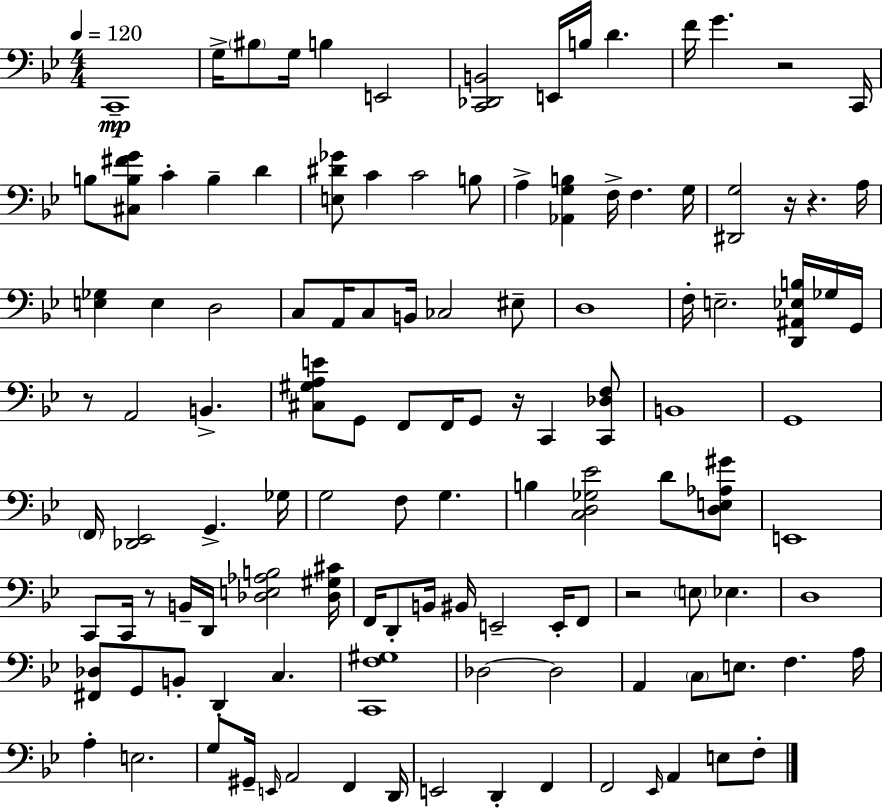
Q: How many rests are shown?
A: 7